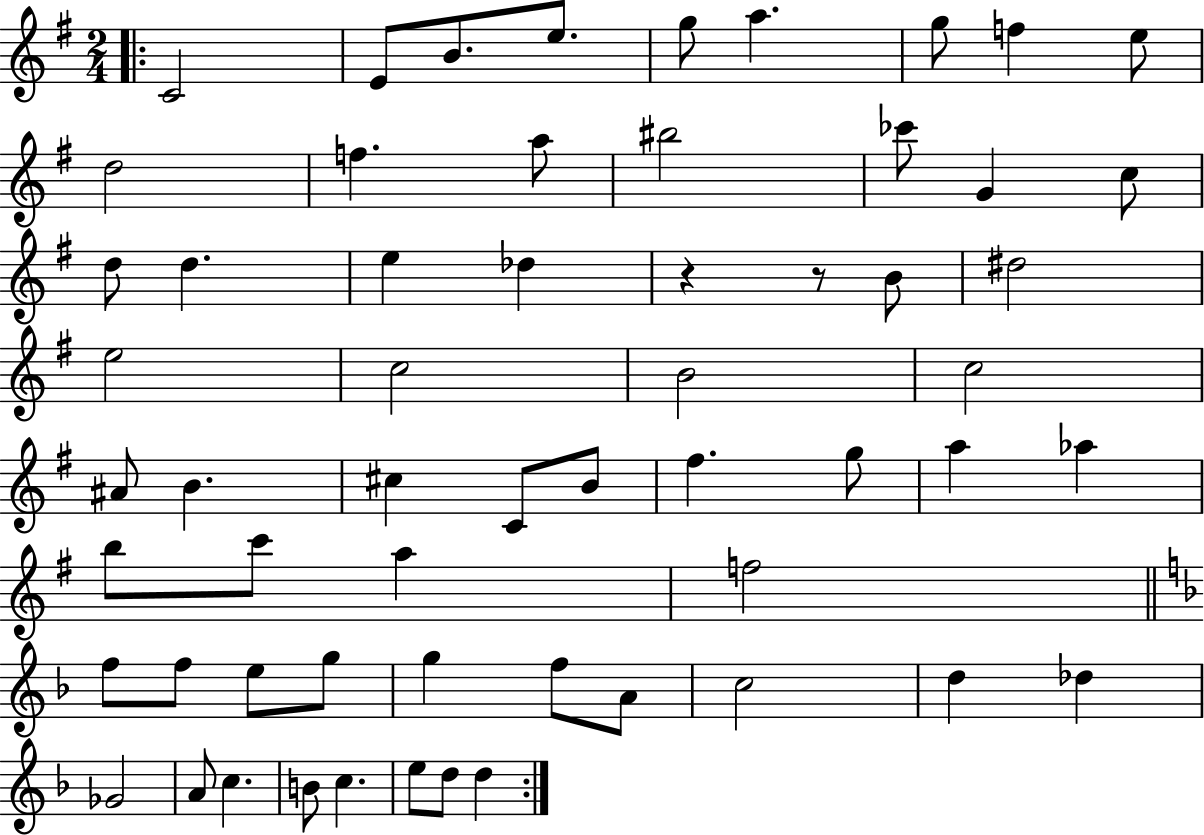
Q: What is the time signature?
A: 2/4